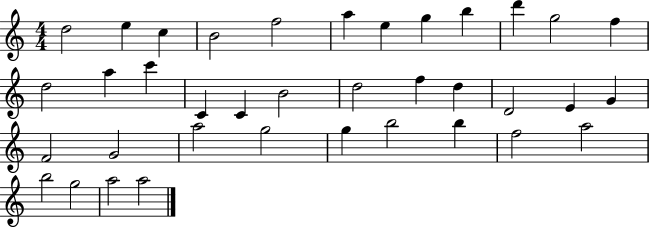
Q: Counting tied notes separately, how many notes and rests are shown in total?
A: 37